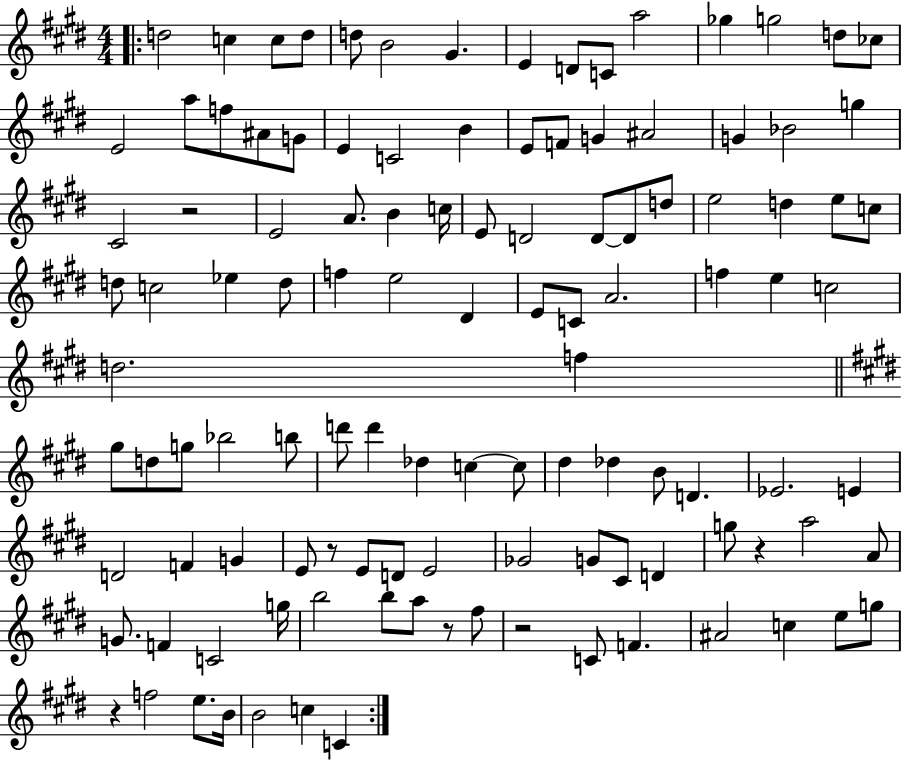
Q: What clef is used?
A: treble